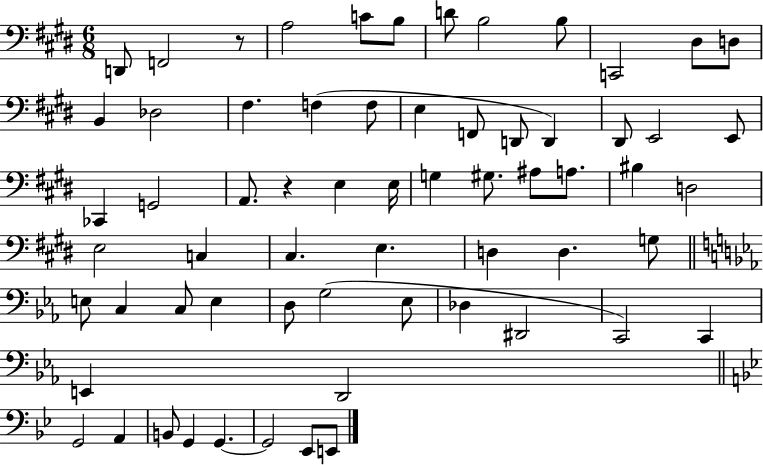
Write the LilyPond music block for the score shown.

{
  \clef bass
  \numericTimeSignature
  \time 6/8
  \key e \major
  d,8 f,2 r8 | a2 c'8 b8 | d'8 b2 b8 | c,2 dis8 d8 | \break b,4 des2 | fis4. f4( f8 | e4 f,8 d,8 d,4) | dis,8 e,2 e,8 | \break ces,4 g,2 | a,8. r4 e4 e16 | g4 gis8. ais8 a8. | bis4 d2 | \break e2 c4 | cis4. e4. | d4 d4. g8 | \bar "||" \break \key c \minor e8 c4 c8 e4 | d8 g2( ees8 | des4 dis,2 | c,2) c,4 | \break e,4 d,2 | \bar "||" \break \key g \minor g,2 a,4 | b,8 g,4 g,4.~ | g,2 ees,8 e,8 | \bar "|."
}